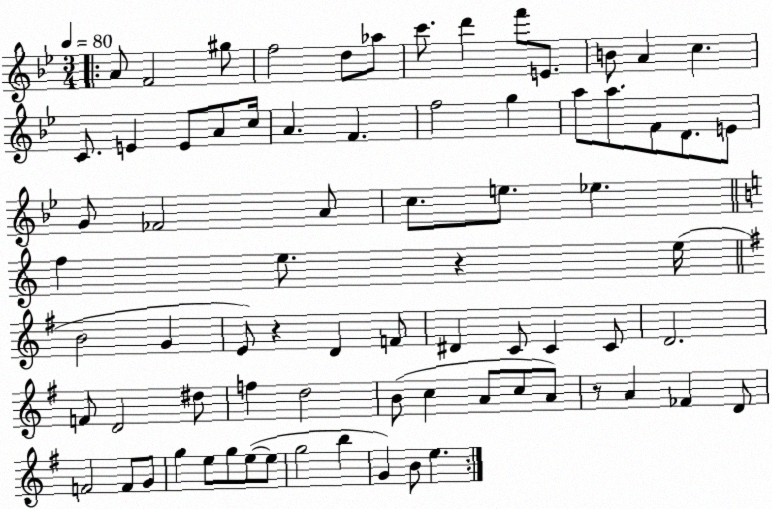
X:1
T:
M:3/4
L:1/8
Q:1/4=80
K:Bb
|: A F4 ^g | f4 d _a | c'3/2 d'2 f' =E3/2 | =B A2 c3 |
C3/2 =E2 =E A c/2 | A3 F3 | f4 g2 | a a3/2 F D3/2 =E |
G _F4 A | c3/2 =e3/2 _e3 ||
K:Am
f2 e3/2 z2 (e/2 ||
K:G
B4 G2 | E) z2 D2 =F | ^D2 C C2 C | D6 |
=F D4 ^d | =f2 d4 | (B c2 A c A) | z A2 _F2 D |
=F4 =F G | g2 e g (e- e | g4 b2 | G2) B e3 :|